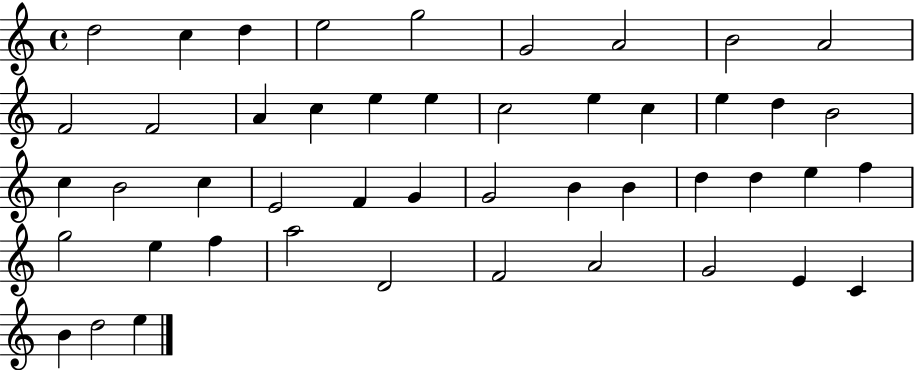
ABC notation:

X:1
T:
M:C
L:1/8
K:C
d4 c2 d2 | e4 g4 | G4 A4 | B4 A4 |
F4 F4 | A2 c2 e2 e2 | c4 e2 c2 | e2 d2 B4 |
c2 B4 c2 | E4 F2 G2 | G4 B2 B2 | d2 d2 e2 f2 |
g4 e2 f2 | a4 D4 | F4 A4 | G4 E2 C2 |
B2 d4 e2 |]